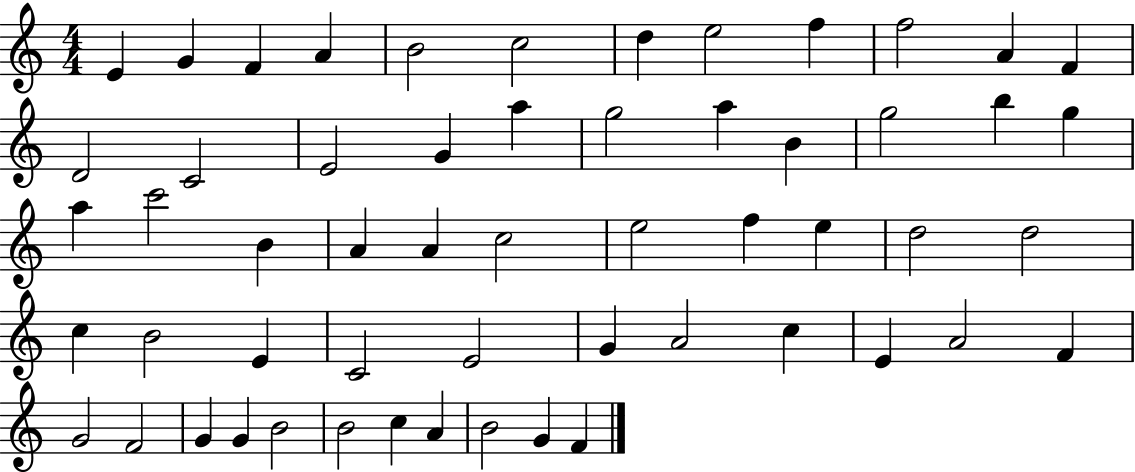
E4/q G4/q F4/q A4/q B4/h C5/h D5/q E5/h F5/q F5/h A4/q F4/q D4/h C4/h E4/h G4/q A5/q G5/h A5/q B4/q G5/h B5/q G5/q A5/q C6/h B4/q A4/q A4/q C5/h E5/h F5/q E5/q D5/h D5/h C5/q B4/h E4/q C4/h E4/h G4/q A4/h C5/q E4/q A4/h F4/q G4/h F4/h G4/q G4/q B4/h B4/h C5/q A4/q B4/h G4/q F4/q